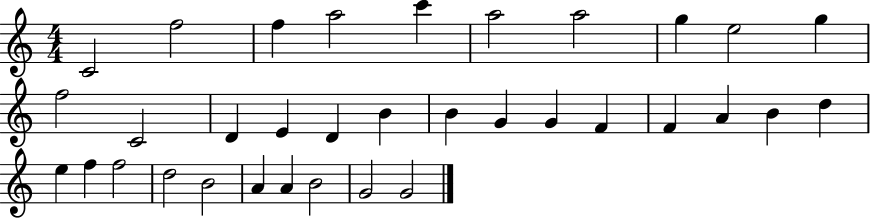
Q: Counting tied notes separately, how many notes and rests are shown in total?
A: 34